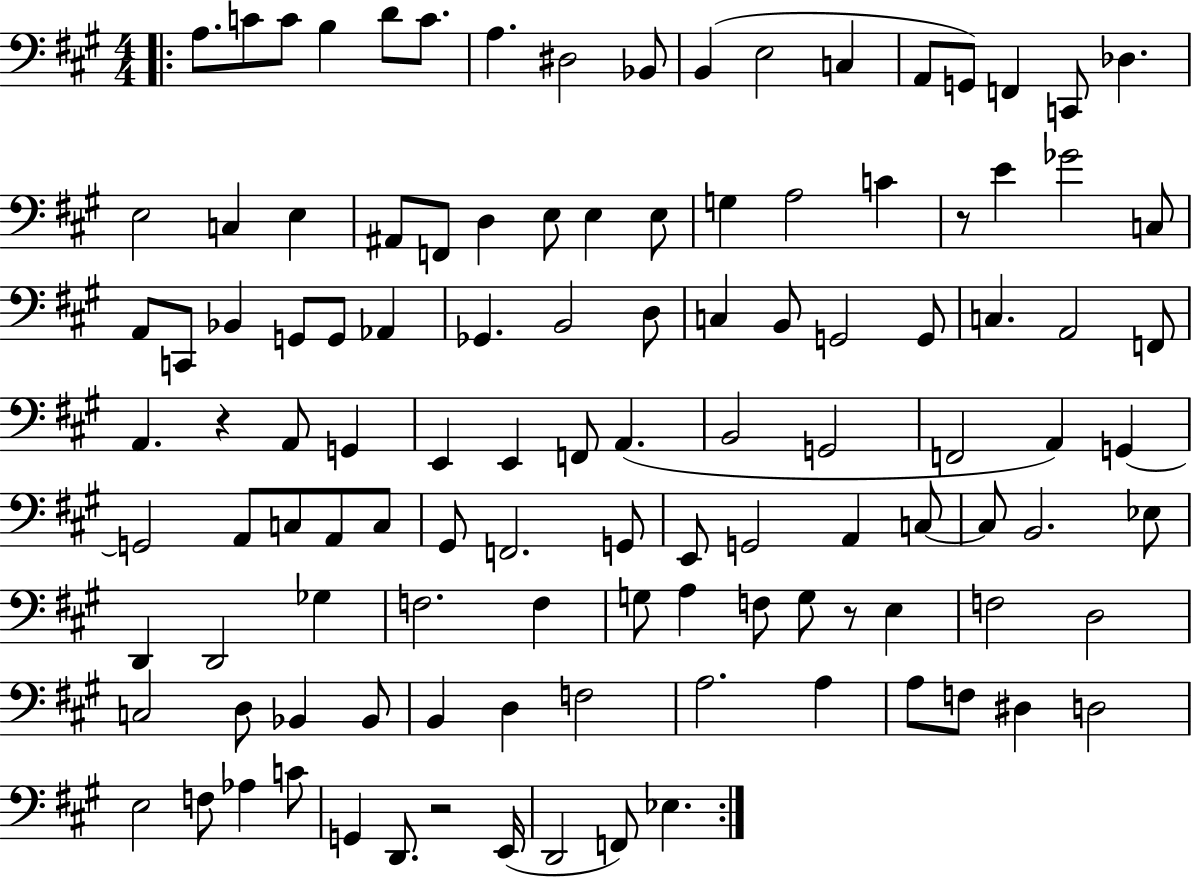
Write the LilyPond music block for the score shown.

{
  \clef bass
  \numericTimeSignature
  \time 4/4
  \key a \major
  \repeat volta 2 { \bar ".|:" a8. c'8 c'8 b4 d'8 c'8. | a4. dis2 bes,8 | b,4( e2 c4 | a,8 g,8) f,4 c,8 des4. | \break e2 c4 e4 | ais,8 f,8 d4 e8 e4 e8 | g4 a2 c'4 | r8 e'4 ges'2 c8 | \break a,8 c,8 bes,4 g,8 g,8 aes,4 | ges,4. b,2 d8 | c4 b,8 g,2 g,8 | c4. a,2 f,8 | \break a,4. r4 a,8 g,4 | e,4 e,4 f,8 a,4.( | b,2 g,2 | f,2 a,4) g,4~ | \break g,2 a,8 c8 a,8 c8 | gis,8 f,2. g,8 | e,8 g,2 a,4 c8~ | c8 b,2. ees8 | \break d,4 d,2 ges4 | f2. f4 | g8 a4 f8 g8 r8 e4 | f2 d2 | \break c2 d8 bes,4 bes,8 | b,4 d4 f2 | a2. a4 | a8 f8 dis4 d2 | \break e2 f8 aes4 c'8 | g,4 d,8. r2 e,16( | d,2 f,8) ees4. | }
}